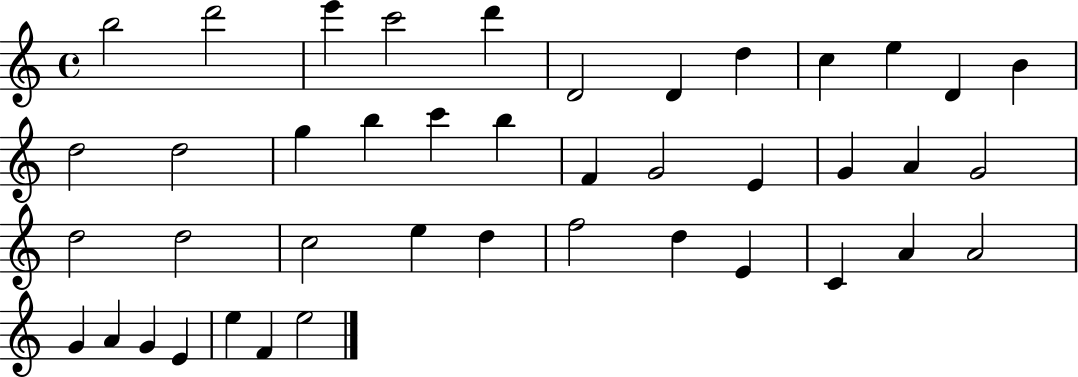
X:1
T:
M:C
L:1/8
K:C
b4 d'4 | e'2 c'4 d'2 | D4 D2 d2 | c2 e2 D2 B2 |
d4 d4 | g2 b2 c'2 b2 | F2 G4 E2 | G2 A2 G4 |
d4 d4 | c4 e2 d2 | f4 d2 E2 | C2 A2 A4 |
G2 A2 G2 E2 | e2 F2 e4 |]